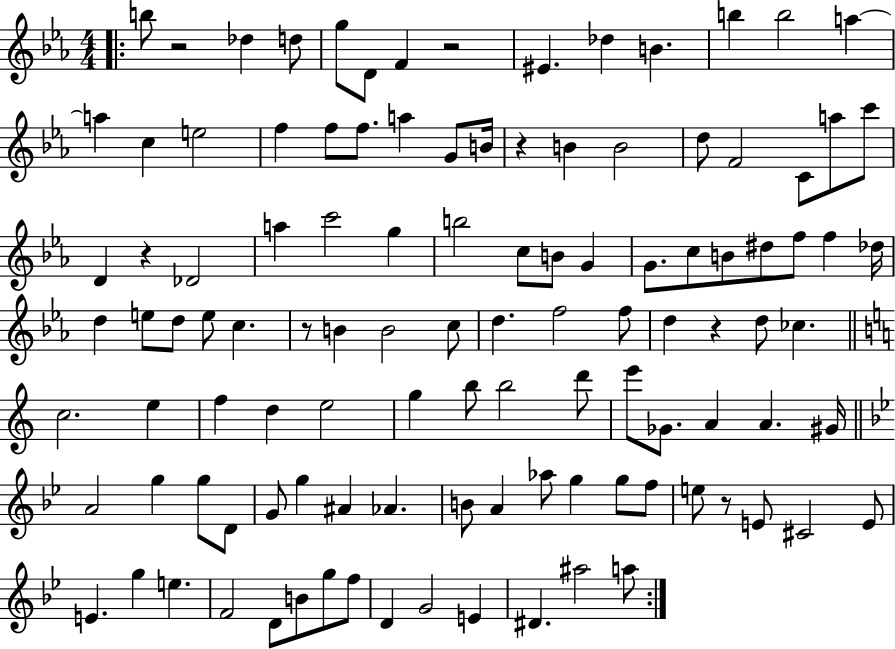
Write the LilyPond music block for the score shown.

{
  \clef treble
  \numericTimeSignature
  \time 4/4
  \key ees \major
  \repeat volta 2 { \bar ".|:" b''8 r2 des''4 d''8 | g''8 d'8 f'4 r2 | eis'4. des''4 b'4. | b''4 b''2 a''4~ | \break a''4 c''4 e''2 | f''4 f''8 f''8. a''4 g'8 b'16 | r4 b'4 b'2 | d''8 f'2 c'8 a''8 c'''8 | \break d'4 r4 des'2 | a''4 c'''2 g''4 | b''2 c''8 b'8 g'4 | g'8. c''8 b'8 dis''8 f''8 f''4 des''16 | \break d''4 e''8 d''8 e''8 c''4. | r8 b'4 b'2 c''8 | d''4. f''2 f''8 | d''4 r4 d''8 ces''4. | \break \bar "||" \break \key a \minor c''2. e''4 | f''4 d''4 e''2 | g''4 b''8 b''2 d'''8 | e'''8 ges'8. a'4 a'4. gis'16 | \break \bar "||" \break \key g \minor a'2 g''4 g''8 d'8 | g'8 g''4 ais'4 aes'4. | b'8 a'4 aes''8 g''4 g''8 f''8 | e''8 r8 e'8 cis'2 e'8 | \break e'4. g''4 e''4. | f'2 d'8 b'8 g''8 f''8 | d'4 g'2 e'4 | dis'4. ais''2 a''8 | \break }
}